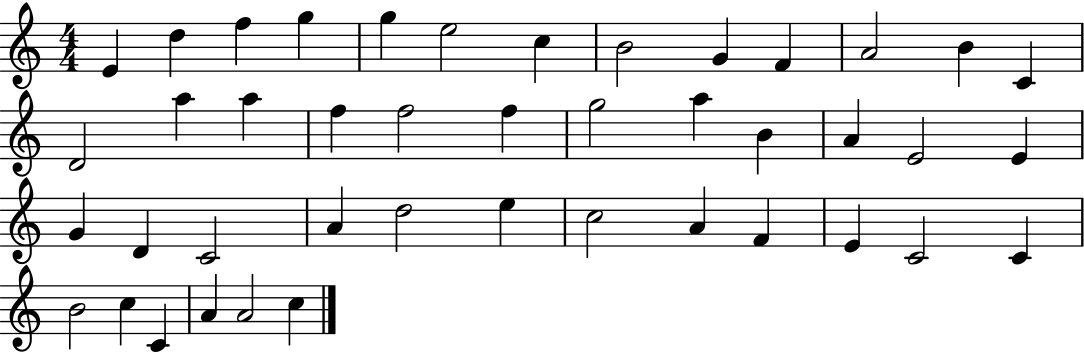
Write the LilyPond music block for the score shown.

{
  \clef treble
  \numericTimeSignature
  \time 4/4
  \key c \major
  e'4 d''4 f''4 g''4 | g''4 e''2 c''4 | b'2 g'4 f'4 | a'2 b'4 c'4 | \break d'2 a''4 a''4 | f''4 f''2 f''4 | g''2 a''4 b'4 | a'4 e'2 e'4 | \break g'4 d'4 c'2 | a'4 d''2 e''4 | c''2 a'4 f'4 | e'4 c'2 c'4 | \break b'2 c''4 c'4 | a'4 a'2 c''4 | \bar "|."
}